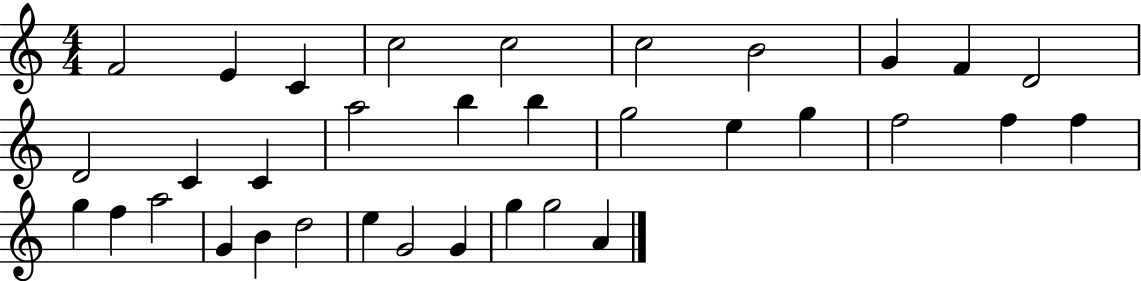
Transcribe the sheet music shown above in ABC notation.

X:1
T:
M:4/4
L:1/8
K:C
F4 E2 C2 | c4 c4 | c4 B4 | G2 F2 D4 |
D4 C2 C2 | a4 b2 b2 | g4 e2 g2 | f4 f2 f2 |
g2 f2 a4 | G2 B2 d4 | e2 G4 G2 | g2 g4 A2 |]